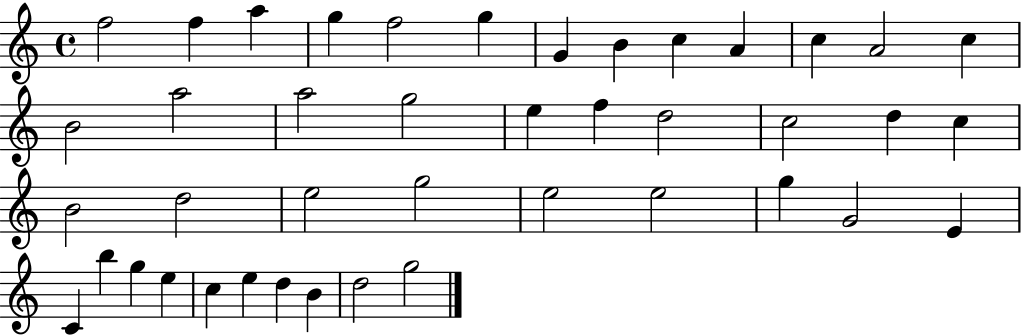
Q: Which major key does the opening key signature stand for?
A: C major